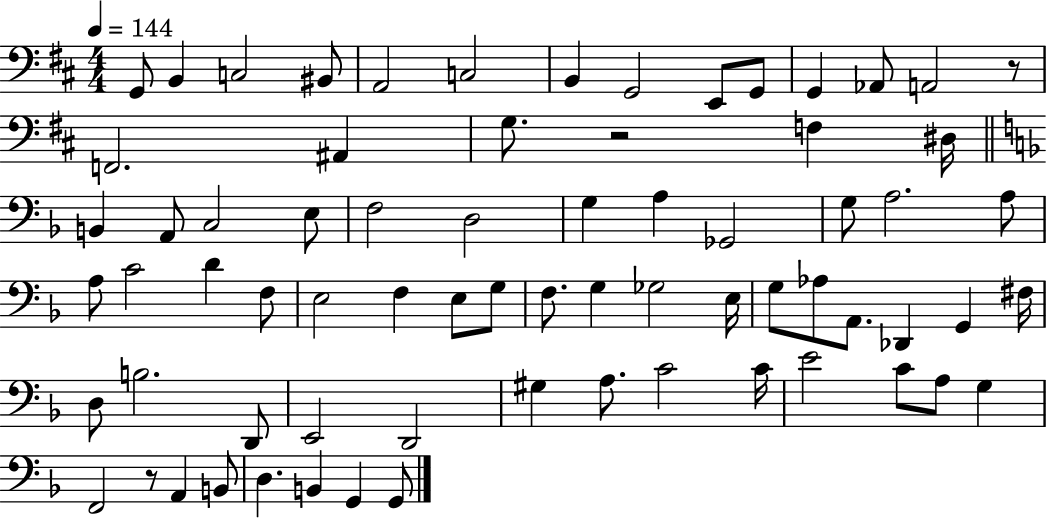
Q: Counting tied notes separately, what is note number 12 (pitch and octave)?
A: Ab2